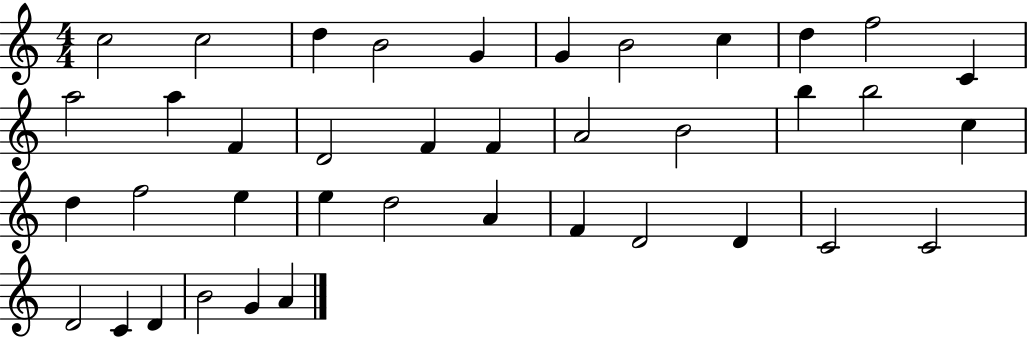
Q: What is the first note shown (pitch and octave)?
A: C5